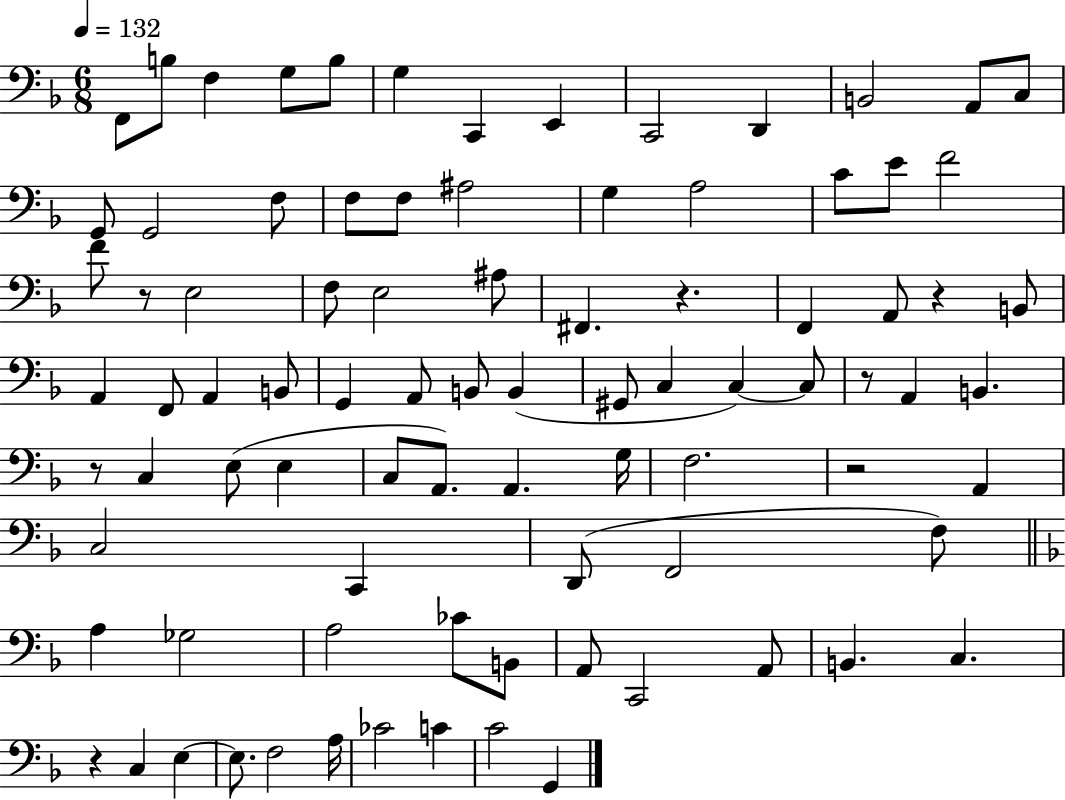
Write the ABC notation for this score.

X:1
T:
M:6/8
L:1/8
Q:1/4=132
K:F clef=bass
F,, =B, F,2 G, =B, | G,2 C,,2 E,,2 | C,,4 D,,2 | =B,,4 A,, C, |
G,, G,,4 F, | F, F, ^A,4 | G,2 A,4 | C E F4 |
F z E,4 | F, E,4 ^A, | ^F,,3 z3 | F,,2 A,, z2 =B,, |
A,,2 F,, A,,2 =B,, | G,,2 A,, =B,, (=B,,2 | ^G,, C,2 C,2-) C, | z A,,2 =B,,3 |
z C,2 (E, E,2 | C, A,,3/2) A,,3 G,/2 | F,6 | z4 A,,2 |
C,4 C,,2 | (D,, F,,4 F,) ||
K:F clef=bass
A,2 _G,4 | A,4 _C =B,, | A,, C,,4 A,, | =B,,3 C,3 |
z2 C,2 E,2- | E,3/2 F,4 A,/2 | _C4 =C2 | C4 G,,2 |]